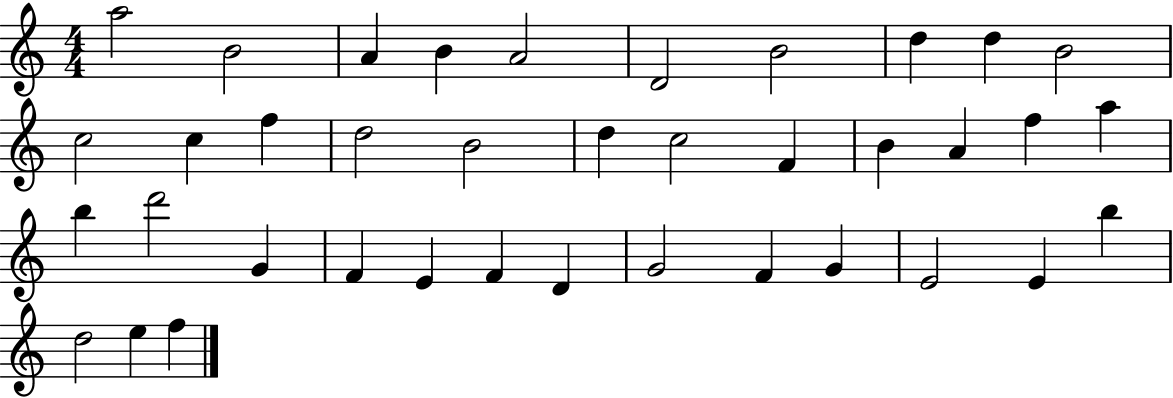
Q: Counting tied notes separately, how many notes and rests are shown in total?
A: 38